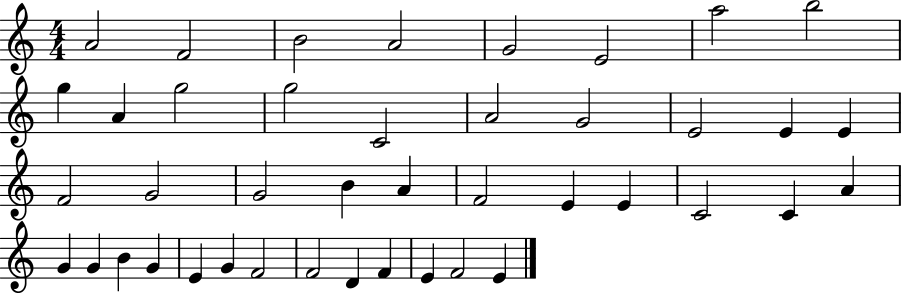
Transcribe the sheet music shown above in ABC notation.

X:1
T:
M:4/4
L:1/8
K:C
A4 F4 | B4 A4 | G4 E4 | a4 b4 |
g2 A2 g4 | g4 C4 | A4 G4 | E4 E2 E2 |
F4 G4 | G4 B2 A2 | F4 E2 E2 | C4 C2 A2 |
G2 G2 B2 G2 | E2 G2 F4 | F4 D2 F2 | E2 F4 E2 |]